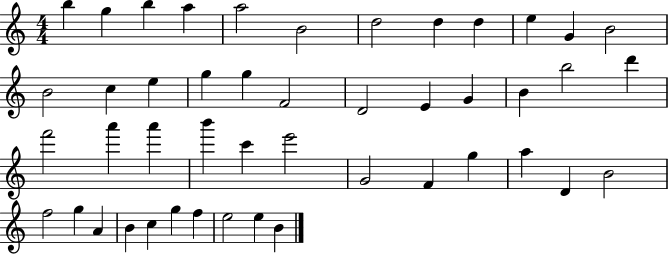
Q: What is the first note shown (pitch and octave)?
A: B5